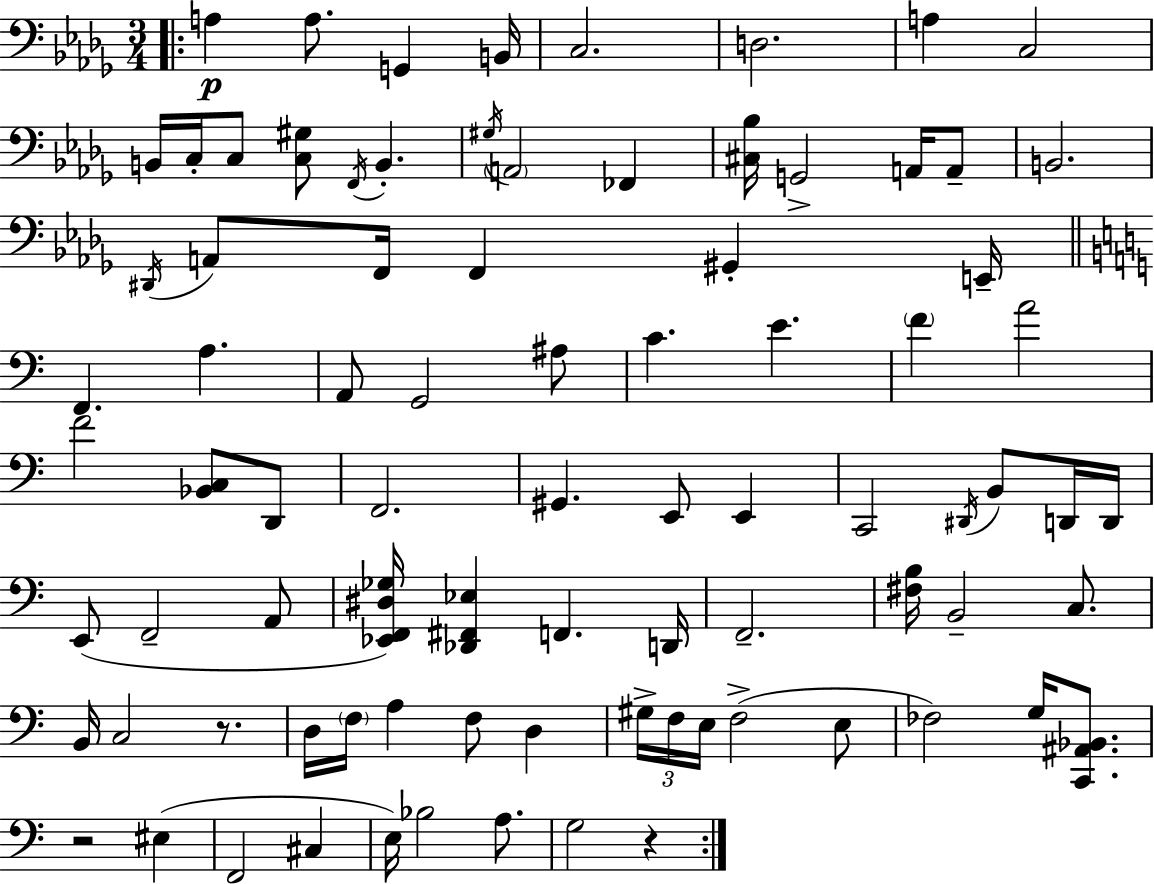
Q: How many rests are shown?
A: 3